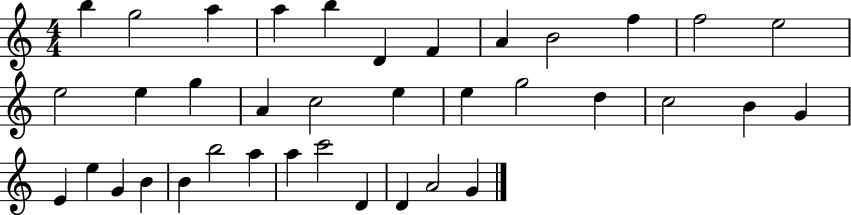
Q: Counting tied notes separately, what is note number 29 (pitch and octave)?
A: B4